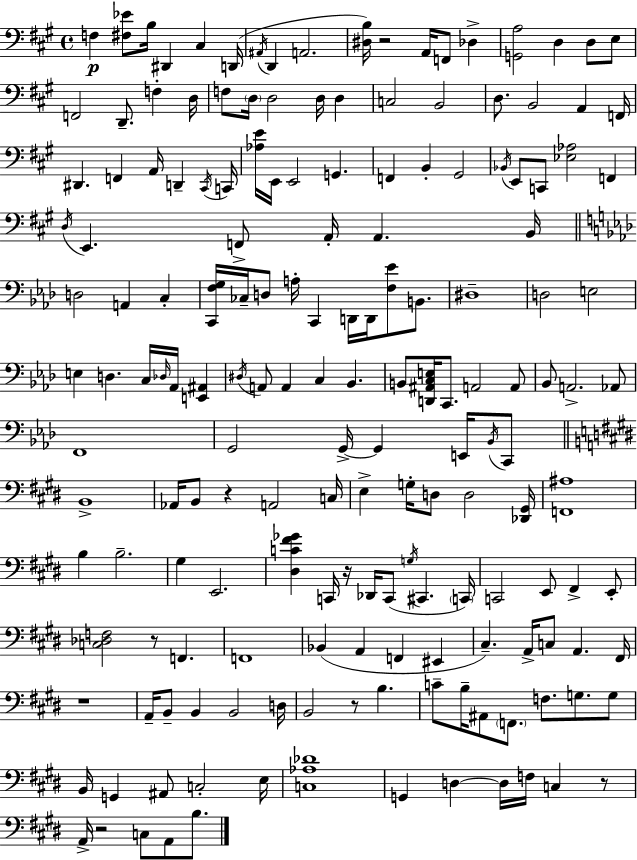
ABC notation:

X:1
T:
M:C
L:1/8
K:A clef=bass
!p!=F,2 [^F,_E] B,/2 ^D,,2 C,2 (=D,,/2 | {/^A,,/2} D,,2 =A,,6 | [^D,B,]/2) z4 A,,/2 =F,, !accent!_D,2 | [=G,,A,]4 D,2 D, E, |
=F,,4 !tenuto!D,,3/2 .=F,2 D,/2 | =F, D,/2 D,4 D,/2 D,2 | =C,4 B,,4 | D,3/2 B,,4 A,,2 =F,,/2 |
^D,,3 =F,,2 A,,/2 !tenuto!=D,,2 {/C,,/2} =C,,/2 | [_A,E]/2 E,,/2 E,,4 =G,,3 | =F,,2 .B,,2 G,,4 | {/_B,,/2} E,, =C,, [_E,_A,]4 =F,,2 |
{/D,/2} E,,3 !accent!=F,, .A,,/2 A,,3 B,,/2 ||
K:Fm clef=bass
=D,4 =A,,2 .C,2 | [C,,F,G,]/2 !tenuto!_C,/2 =D, .=A,/2 =C,,2 =D,,/2 =D,,/2 [F,E] =B,,3/2 | !tenuto!^D,8 | =D,4 =E,4 |
=E,2 =D,3 C,/2 {_D,/2} A,,/2 [=E,,^A,,]2 | {/^D,/2} =A,, =A,,2 C,2 B,,3 | =B,, [=D,,^A,,C,=E,]/2 C,,3/2 =A,,4 =A,, | B,, !accent!=A,,6 _A,, |
F,,8 | G,,4 !accent!G,,/2- G,,2 =E,,/2 {/B,,/2} C,, ||
K:E clef=bass
!accent!B,,8 | _A,,/2 B,, z2 =A,,4 =C,/2 | !accent!E,2 .=G,/2 =D, =D,4 [_D,,^G,,]/2 | [=F,,^A,]8 |
B,2 !tenuto!B,6 | G,2 E,,6 | [D,=CF_G]2 =C,,/2 z/2 _D,,/2 (=C,, {/=G,/2} ^C,,3 =C,,/2) | =C,,4 E,, !accent!F,,2 .E,, |
[=C,_D,=F,]4 z =F,,3 | =F,,8 | (_B,,2 A,,2 =F,,2 ^E,,2 | !tenuto!C,3) !accent!A,,/2 =C, A,,3 F,,/2 |
z8 | !tenuto!A,,/2 !tenuto!B,, B,,2 B,,4 =D,/2 | B,,4 z B,3 | !tenuto!=C !tenuto!B,/2 ^A,, =F,,3/2 =F,3/2 =G,3/2 =G, |
B,,/2 =G,,2 ^A,, .=C,4 E,/2 | [=C,_A,_D]8 | =G,,2 =D,2- =D,/2 =F,/2 =C,2 z | !accent!A,,/2 z4 =C, A,, B,3/2 |]